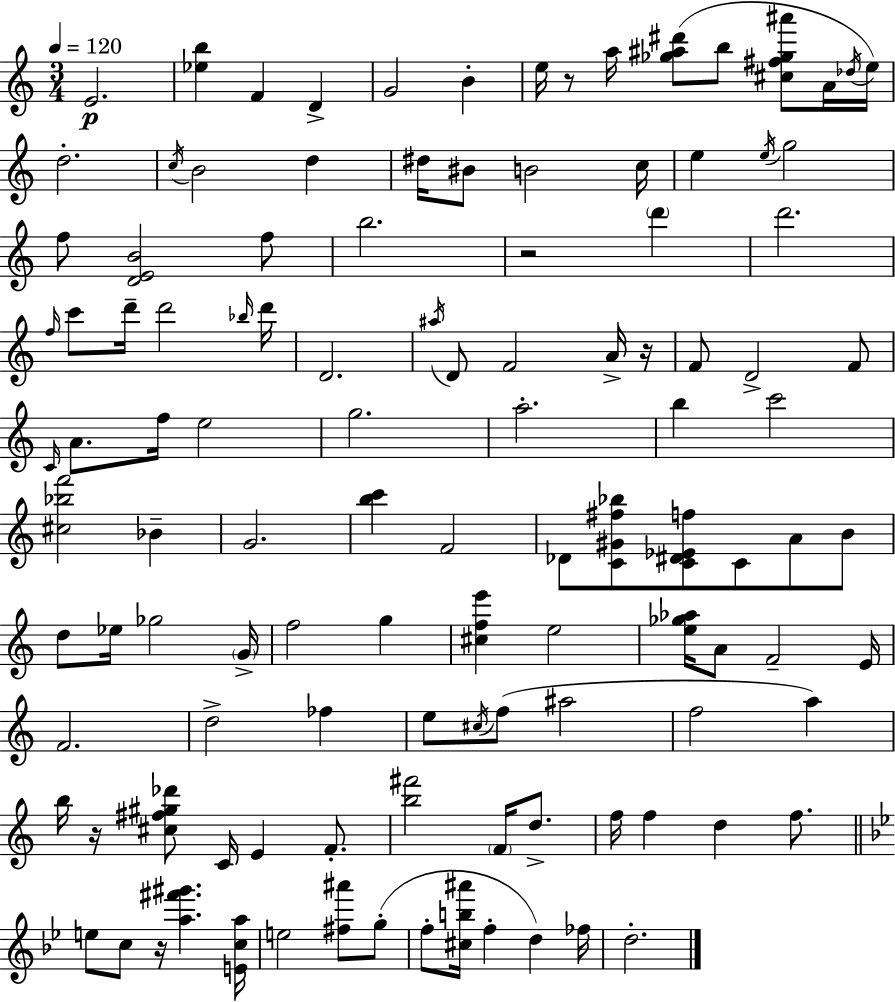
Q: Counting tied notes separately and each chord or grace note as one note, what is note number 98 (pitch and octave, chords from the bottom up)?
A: E5